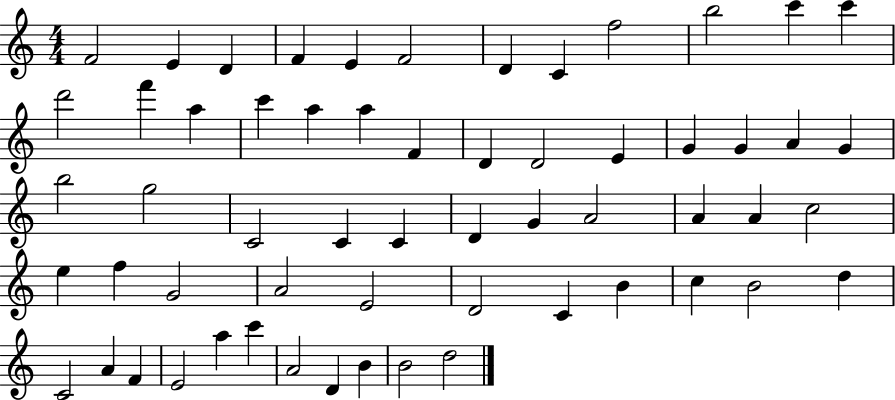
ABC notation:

X:1
T:
M:4/4
L:1/8
K:C
F4 E2 D2 | F2 E2 F4 | D2 C2 f4 | b4 c'2 c'2 |
d'4 f'2 a2 | c'2 a2 a2 F2 | D2 D4 E2 | G2 G2 A2 G2 |
b4 g4 | C4 C2 C2 | D2 G2 A4 | A2 A2 c4 |
e2 f2 G4 | A4 E4 | D4 C2 B2 | c2 B4 d2 |
C4 A2 F2 | E4 a2 c'2 | A4 D2 B2 | B4 d4 |]